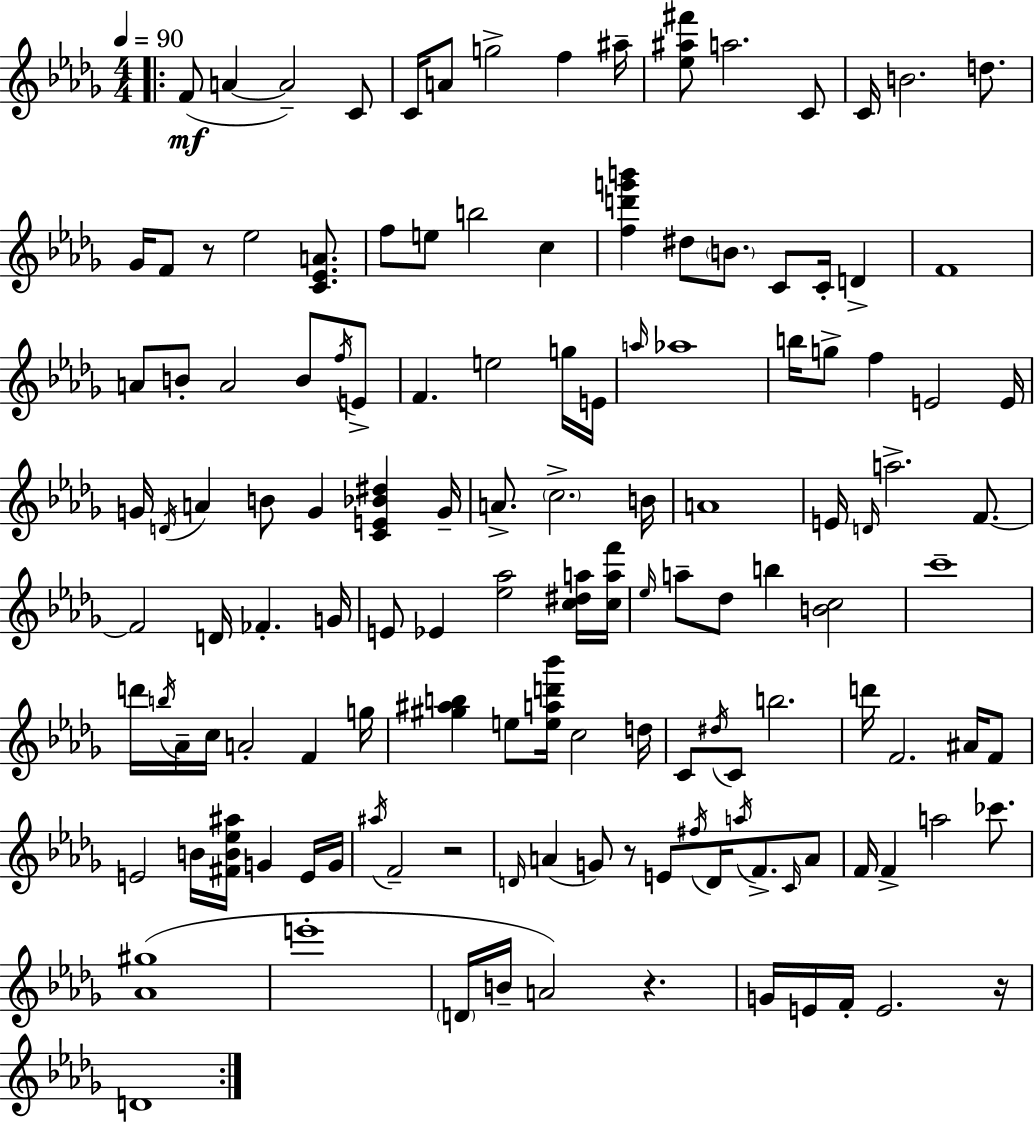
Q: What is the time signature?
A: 4/4